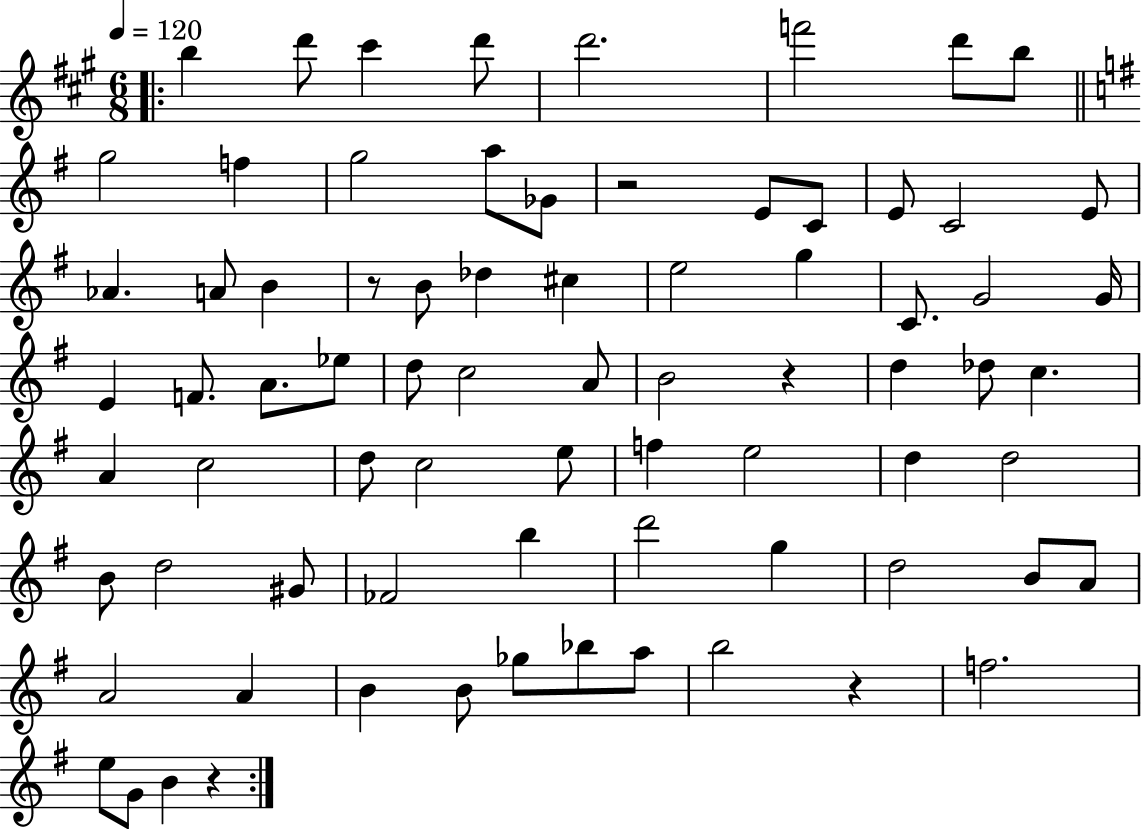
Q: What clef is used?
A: treble